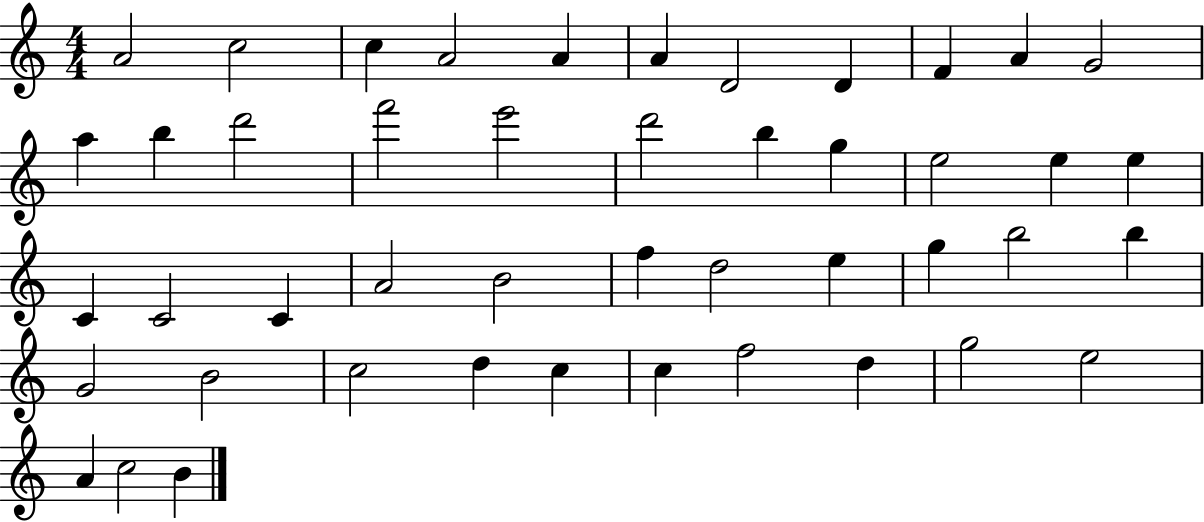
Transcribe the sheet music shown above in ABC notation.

X:1
T:
M:4/4
L:1/8
K:C
A4 c4 | c2 A4 A2 | A2 D4 D2 | F2 A2 G4 |
a2 b2 d'4 | f'4 e'4 | d'4 b2 g2 | e4 e2 e2 |
C2 C4 C2 | A4 B4 | f2 d4 e2 | g2 b4 b2 |
G4 B4 | c4 d2 c2 | c2 f4 d2 | g4 e4 |
A2 c4 B2 |]